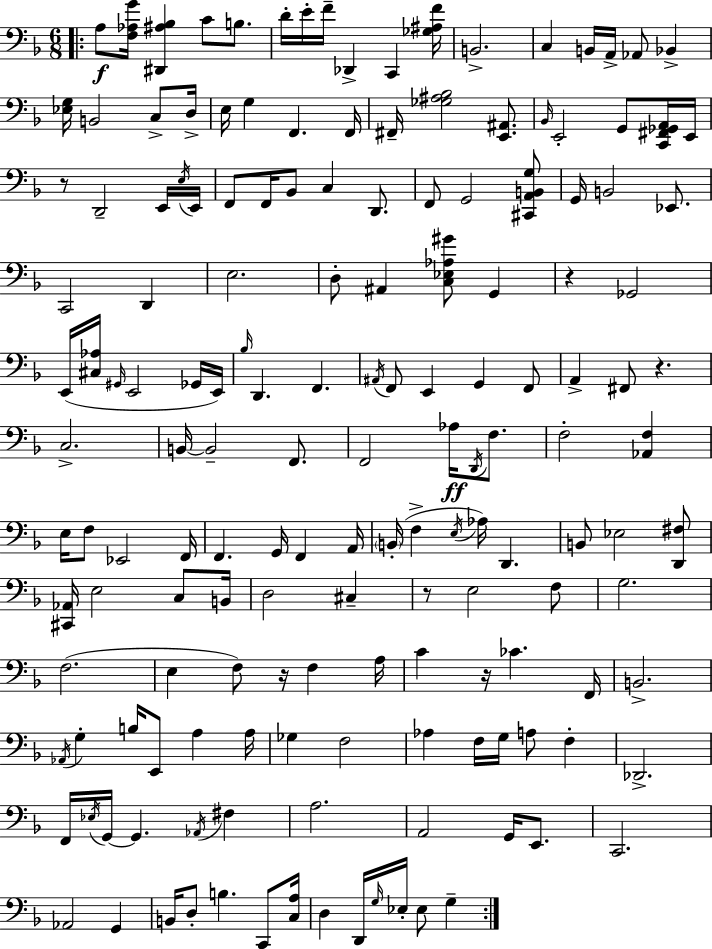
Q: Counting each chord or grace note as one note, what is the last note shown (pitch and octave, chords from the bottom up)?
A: G3